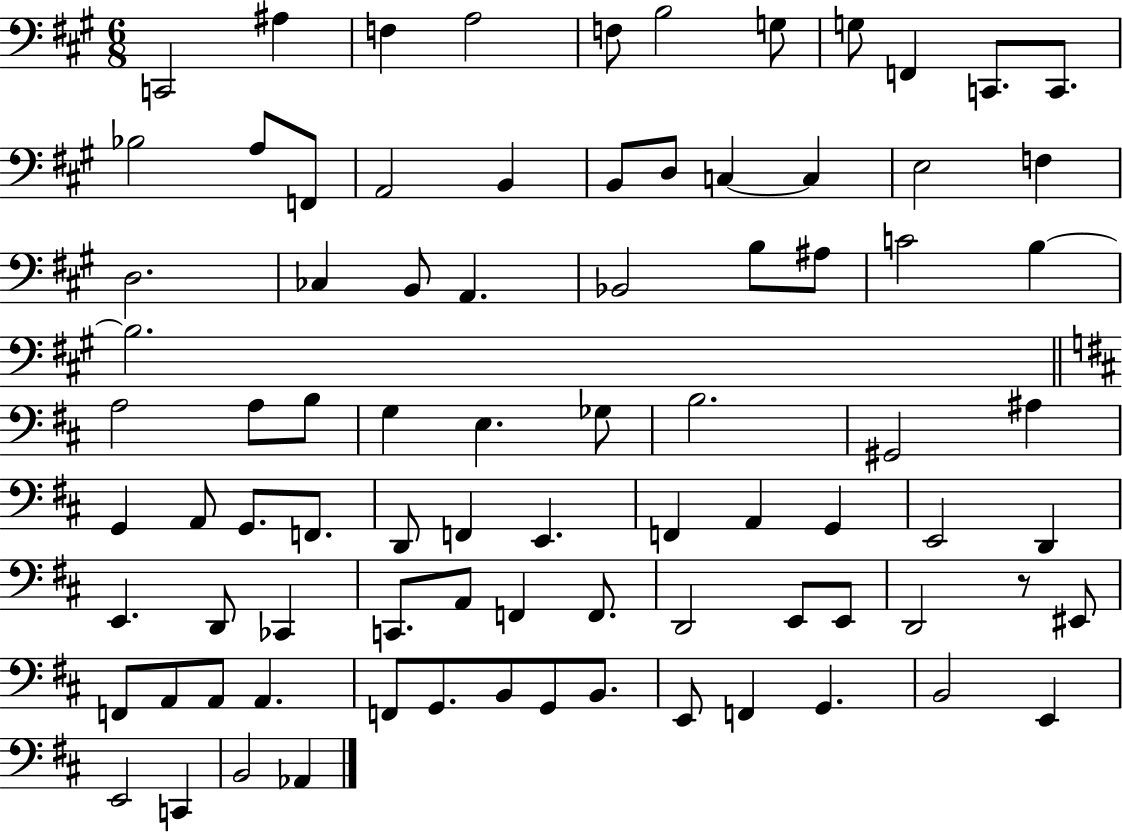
X:1
T:
M:6/8
L:1/8
K:A clef=bass
=C,,4 ^A,2 | =F,2 A,4 | =F, B,4 =G, | =G, =F,,2 =C,,3/2 =C,,3/2 |
_B,4 A, =F,, | A,,4 B,,2 | B,, D, =C,2- =C,2 | E,4 =F,2 |
D,6 | _C,2 B,, A,,3 | _B,,4 =B, ^A, | =C4 B,2- |
B,6 ||
K:D clef=bass
A,4 A, B, | G,2 E,3 _G, | B,6 | ^G,,4 ^A,2 |
G,,2 A,, G,,3/2 =F,,3/2 | D,, =F,,2 E,,3 | =F,,2 A,,2 G,,2 | E,,4 D,,2 |
E,,3 D,, _C,,2 | =C,,3/2 A,, =F,,2 =F,,3/2 | D,,4 E,, E,, | D,,4 z ^E,, |
=F,, A,, A,, A,,3 | =F,, G,,3/2 B,, G,, B,,3/2 | E,, =F,,2 G,,3 | B,,4 E,,2 |
E,,4 =C,,2 | B,,4 _A,,2 |]